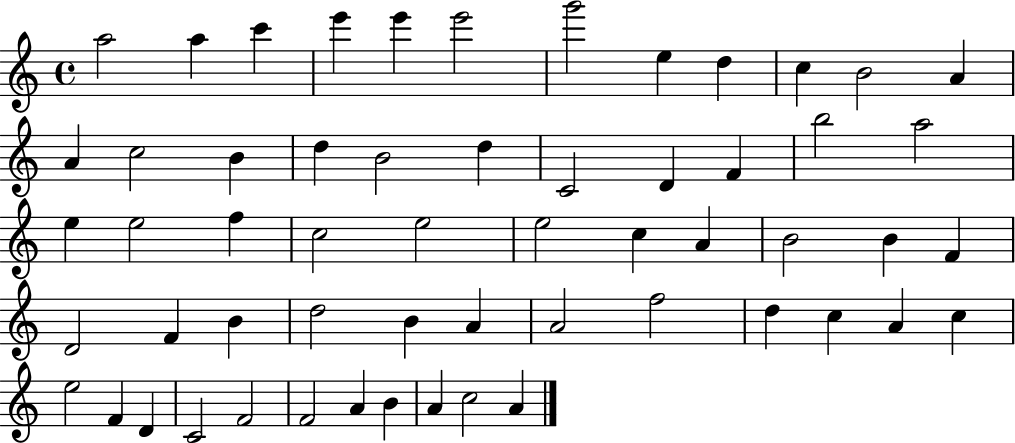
X:1
T:
M:C
L:1/8
K:C
a4 a2 c'2 | e'2 e'2 e'4 | g'4 e2 d2 | c2 B4 A2 |
A2 c4 B2 | d2 B4 d2 | C4 D2 F2 | b4 a4 |
e2 e4 f2 | c4 e4 | e4 c2 A2 | B4 B2 F2 |
D4 F2 B2 | d4 B2 A2 | A4 f4 | d2 c2 A2 c2 |
e4 F2 D2 | C4 F4 | F4 A2 B2 | A2 c4 A2 |]